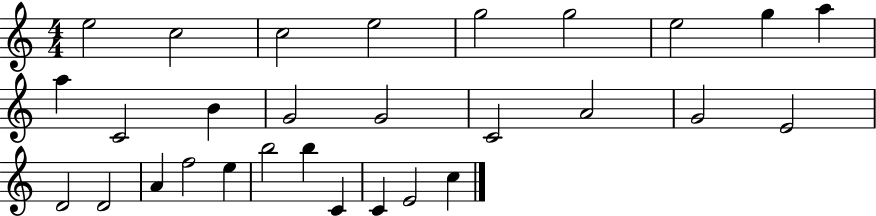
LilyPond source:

{
  \clef treble
  \numericTimeSignature
  \time 4/4
  \key c \major
  e''2 c''2 | c''2 e''2 | g''2 g''2 | e''2 g''4 a''4 | \break a''4 c'2 b'4 | g'2 g'2 | c'2 a'2 | g'2 e'2 | \break d'2 d'2 | a'4 f''2 e''4 | b''2 b''4 c'4 | c'4 e'2 c''4 | \break \bar "|."
}